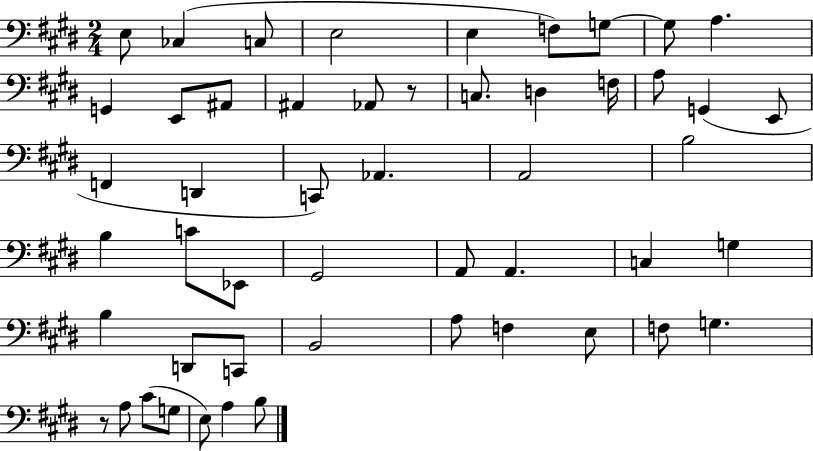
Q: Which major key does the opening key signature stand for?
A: E major